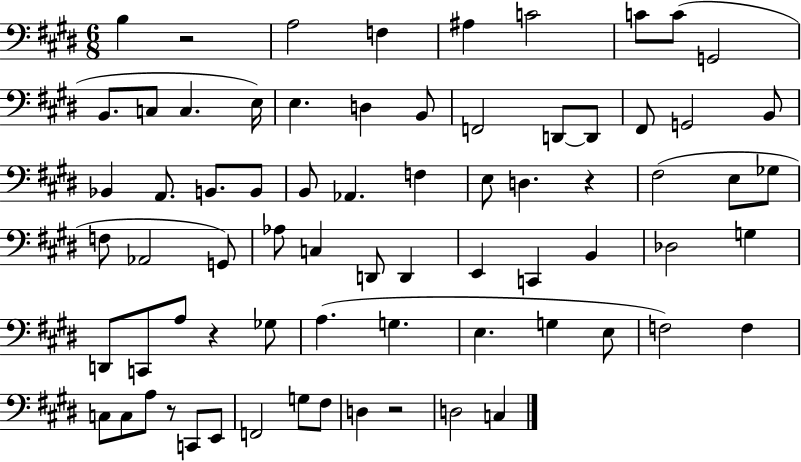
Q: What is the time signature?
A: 6/8